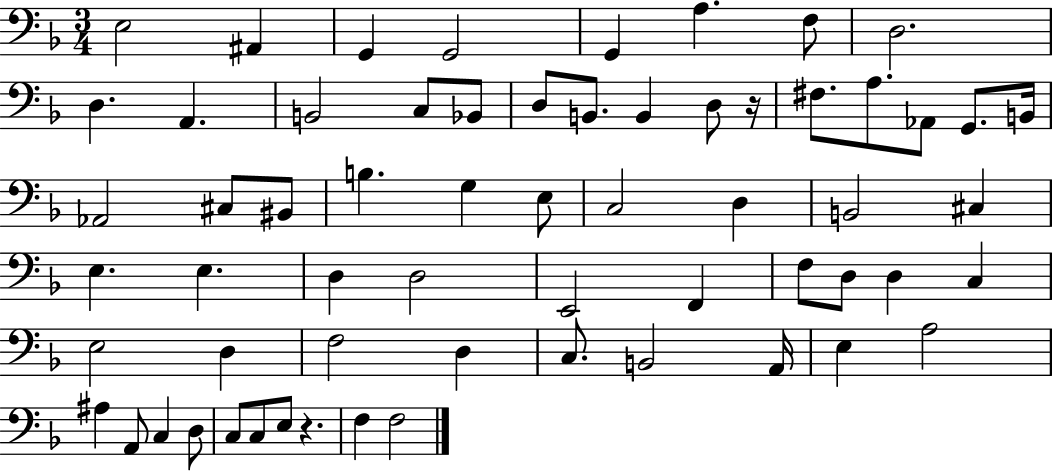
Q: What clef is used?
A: bass